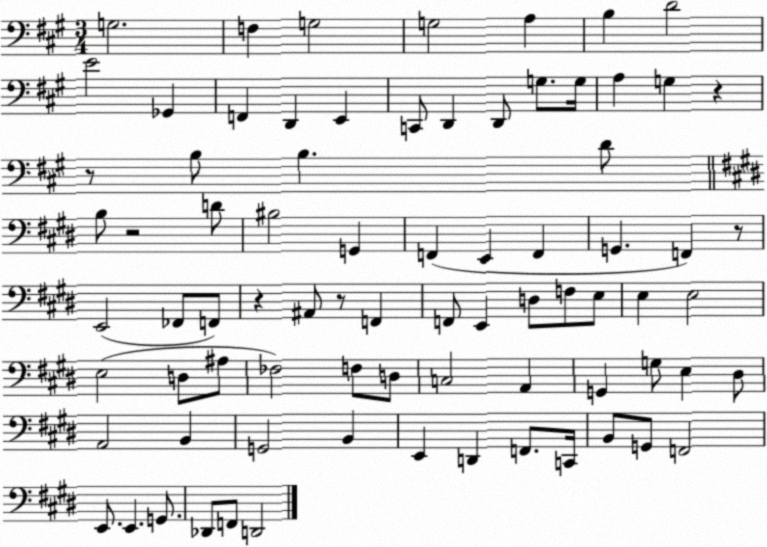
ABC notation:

X:1
T:
M:3/4
L:1/8
K:A clef=bass
=G,6 | =F,2 =G,4 | =G,4 A,2 | B,2 D4 |
E4 _G,,2 | =F,,2 D,,2 E,,2 | =C,, D,,2 D,, =G,3/2 =G,/2 | A,2 =G,2 z2 |
z B, B,3 D ||
K:E clef=bass
B, z4 =D | ^B,4 =G,,2 | (=F,,2 E,,2 =F,,2 | =G,,3 =F,,2) z |
(E,,4 _F,, =F,,) | z2 ^A,, z =F,,2 | =F,, E,,2 =D, =F, E, | E,2 E,4 |
(E,4 =D, ^A, | _F,4) =F, =D, | =C,4 A,,2 | =G,,2 =G, E,2 D, |
A,,4 B,,2 | =G,,4 B,,2 | E,,2 =D,,2 =F,,3/2 =C,,/2 | B,, =G,, =F,,4 |
E,,3/2 E,,3 =G,,3/2 | _D,, =F,, =D,,4 |]